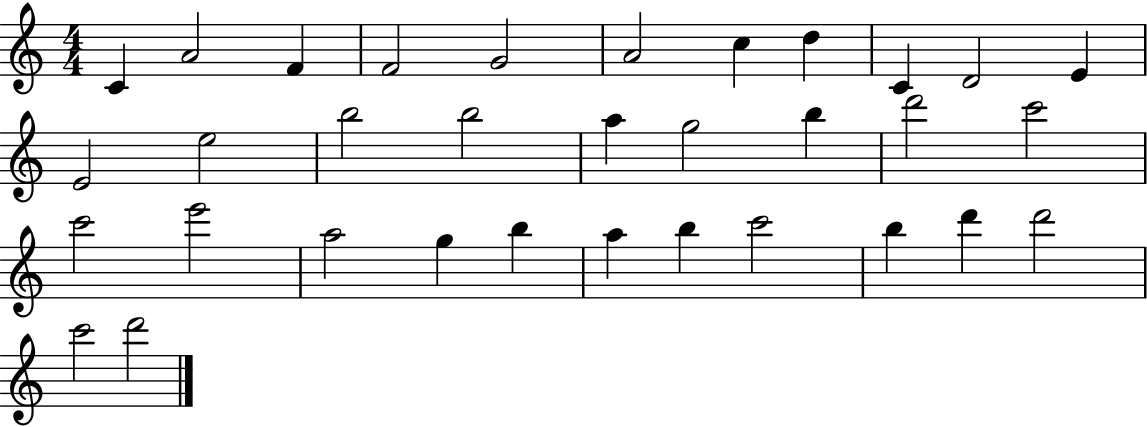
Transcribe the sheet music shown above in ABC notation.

X:1
T:
M:4/4
L:1/8
K:C
C2 A4 F2 | F4 G4 | A4 c2 d2 | C2 D4 E2 |
E4 e4 | b4 b4 | a2 g4 b2 | d'4 c'4 |
c'4 e'4 | a4 g2 b2 | a2 b2 c'4 | b2 d'2 d'4 |
c'4 d'4 |]